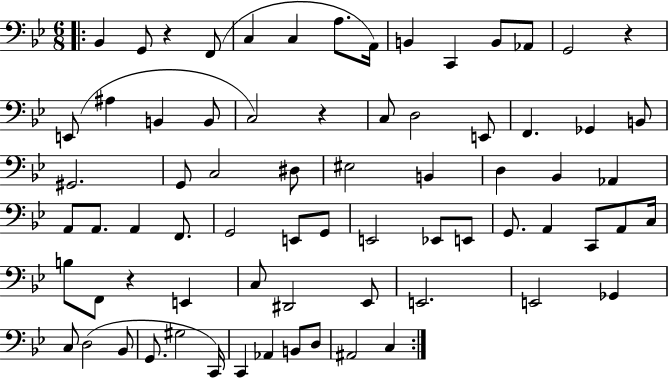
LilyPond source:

{
  \clef bass
  \numericTimeSignature
  \time 6/8
  \key bes \major
  \repeat volta 2 { \bar ".|:" bes,4 g,8 r4 f,8( | c4 c4 a8. a,16) | b,4 c,4 b,8 aes,8 | g,2 r4 | \break e,8( ais4 b,4 b,8 | c2) r4 | c8 d2 e,8 | f,4. ges,4 b,8 | \break gis,2. | g,8 c2 dis8 | eis2 b,4 | d4 bes,4 aes,4 | \break a,8 a,8. a,4 f,8. | g,2 e,8 g,8 | e,2 ees,8 e,8 | g,8. a,4 c,8 a,8 c16 | \break b8 f,8 r4 e,4 | c8 dis,2 ees,8 | e,2. | e,2 ges,4 | \break c8 d2( bes,8 | g,8. gis2 c,16) | c,4 aes,4 b,8 d8 | ais,2 c4 | \break }
}